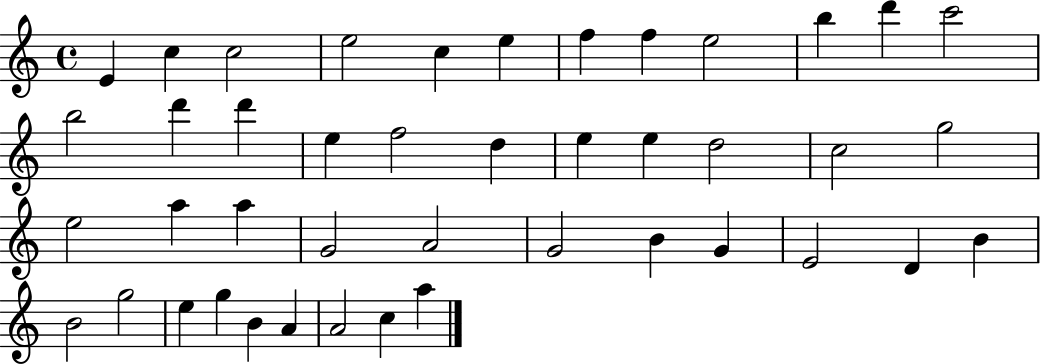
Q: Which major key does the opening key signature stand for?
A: C major